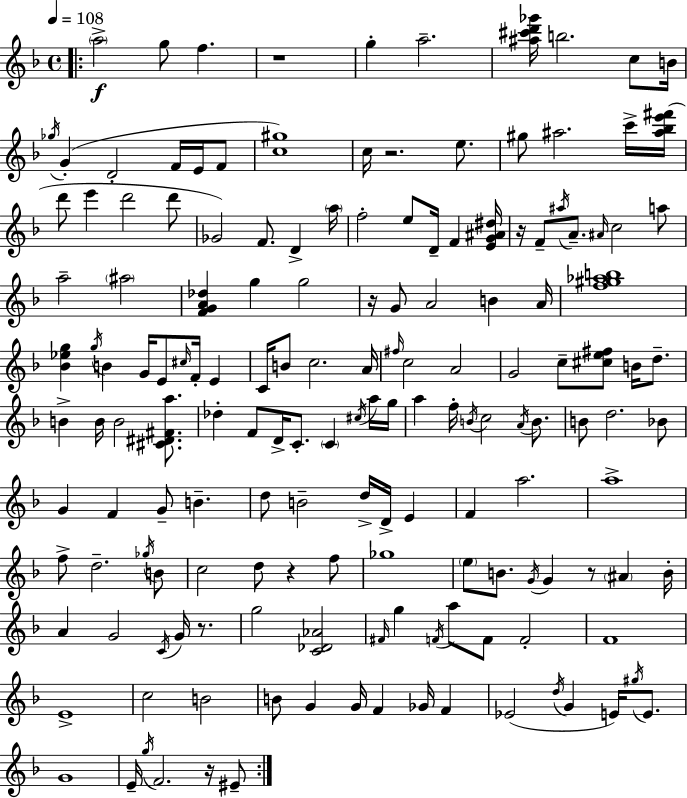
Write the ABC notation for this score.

X:1
T:
M:C
L:1/8
Q:1/4=108
K:F
|: !f!!accent!a4 g f3 | z8 | .g2 !tenuto!a6 | [^a^c'd'_g']/2 =b6 =c =B/2 |
{/_g/2} (.=G2 .D4 F/2 E/2 F | [c^g]8) | c/2 z6 e3/2 | ^g ^a6 !accent!c'/2 ([^abe'^f']/2 |
d' e'2 d'4 d' | _G4) F3/2 !accent!D2 a/2 | .f4 e !tenuto!D/2 F2 [EG^A^d]/2 | z/2 !tenuto!F {/^a/2} !tenuto!=A3/2 {^A/2} c4 =a |
!tenuto!a4 ^a4 | [FGA_d]2 g2 g4 | z/2 G A4 =B2 A/2 | [f^g_a=b]8 |
[B_eg]2 {/g/2} =B2 G/2 =E {^c/2} .F/2 =E2 | C/2 =B c6 A/2 | {^f/2} c4 A4 | G4 !tenuto!c [^ce^f] =B/2 !tenuto!d3/2 |
!accent!=B2 =B/2 =B4 [^C^D^Fa]3/2 | ._d2 F !accent!=D/2 .C3/2 C2 {/^c/2} a/2 g/2 | a2 .f/2 {/=B/2} c4 {/A/2} =B3/2 | =B d6 _B |
G2 F2 !tenuto!G !tenuto!=B3 | d !tenuto!=B4 !accent!d/2 !accent!D/2 E2 | F2 a6 | !accent!a8 |
!accent!f !tenuto!d6 {/_g/2} =B | c4 d z2 f | _g8 | e =B3/2 {/G/2} G2 z ^A2 .=B/2 |
A2 G4 {/C/2} G/2 z3/2 | g4 [C_D_A]4 | {^F/2} g2 {/=F/2} a =F .=F4 | F8 |
!accent!E8 | c4 =B4 | =B G2 G/2 F2 _G/2 F2 | (_E4 {/d/2} G2 =E/2) {/^g/2} =E3/2 |
G8 | !tenuto!E/2 {/g/2} F6 z/2 !tenuto!^E :|